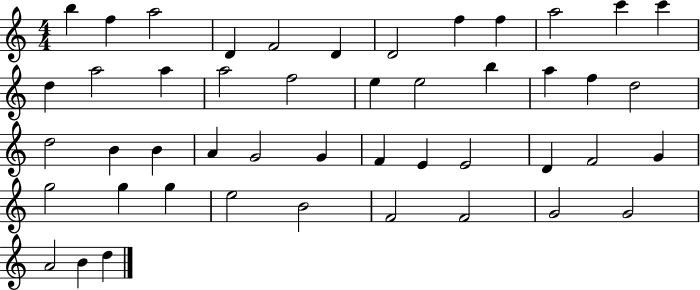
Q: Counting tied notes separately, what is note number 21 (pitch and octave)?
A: A5